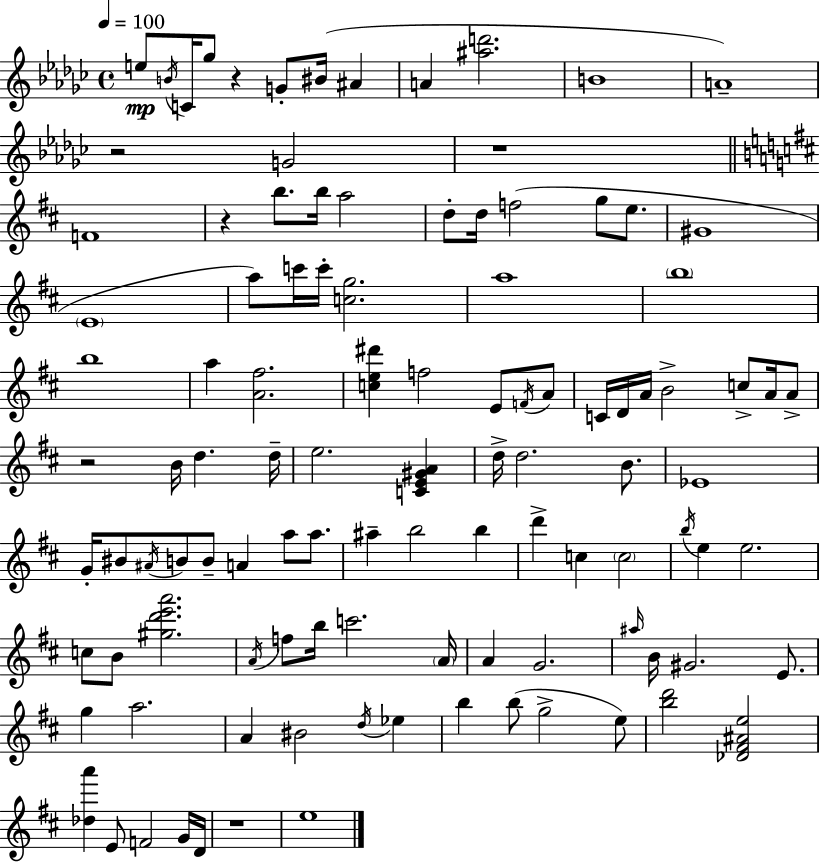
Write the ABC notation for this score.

X:1
T:
M:C
L:1/8
Q:1/4=100
K:Ebm
!mp!=e {/=B/2} =C/2 g z2 .=G (^B/2 ^A2 | =A2 [^a=d']6 | =B8 | !tenuto!=A8) |
z4 =G4 | z8 ||
K:Bm
=F8 | z2 b3/2 b/2 a4 | .d d/2 (=f4 g e3/2 | ^G8 |
E8 | a) =c'/2 .=c'/2 [=cg]6 | a8 | b8 |
b8 | a2 [Af]6 | [=ce^d']2 =f4 E {/=F/2} A | =C/2 D/2 A/2 !accent!B4 !accent!=c A/2 !accent!A |
z4 B/2 d3 !tenuto!d/2 | e6 [=CE^GA]2 | !accent!d/2 d6 B3/2 | _E8 |
.G/2 ^B {/^A/2} =B !tenuto!=B =A2 =a =a3/2 | !tenuto!^a2 b4 b2 | !accent!d'2 =c2 =c4 | {/b/2} e2 e6 |
=c B [^gd'e'a']6 | {/A/2} =f b/2 =c'6 A/2 | A2 G6 | {^a/2} B/2 ^G6 E3/2 |
g2 a6 | A2 ^B4 {/d/2} _e2 | b2 (b !accent!g4 e) | [bd']4 [_DF^Ae]4 |
[_da']2 E =F4 G/2 =D/2 | z8 | e8 |]